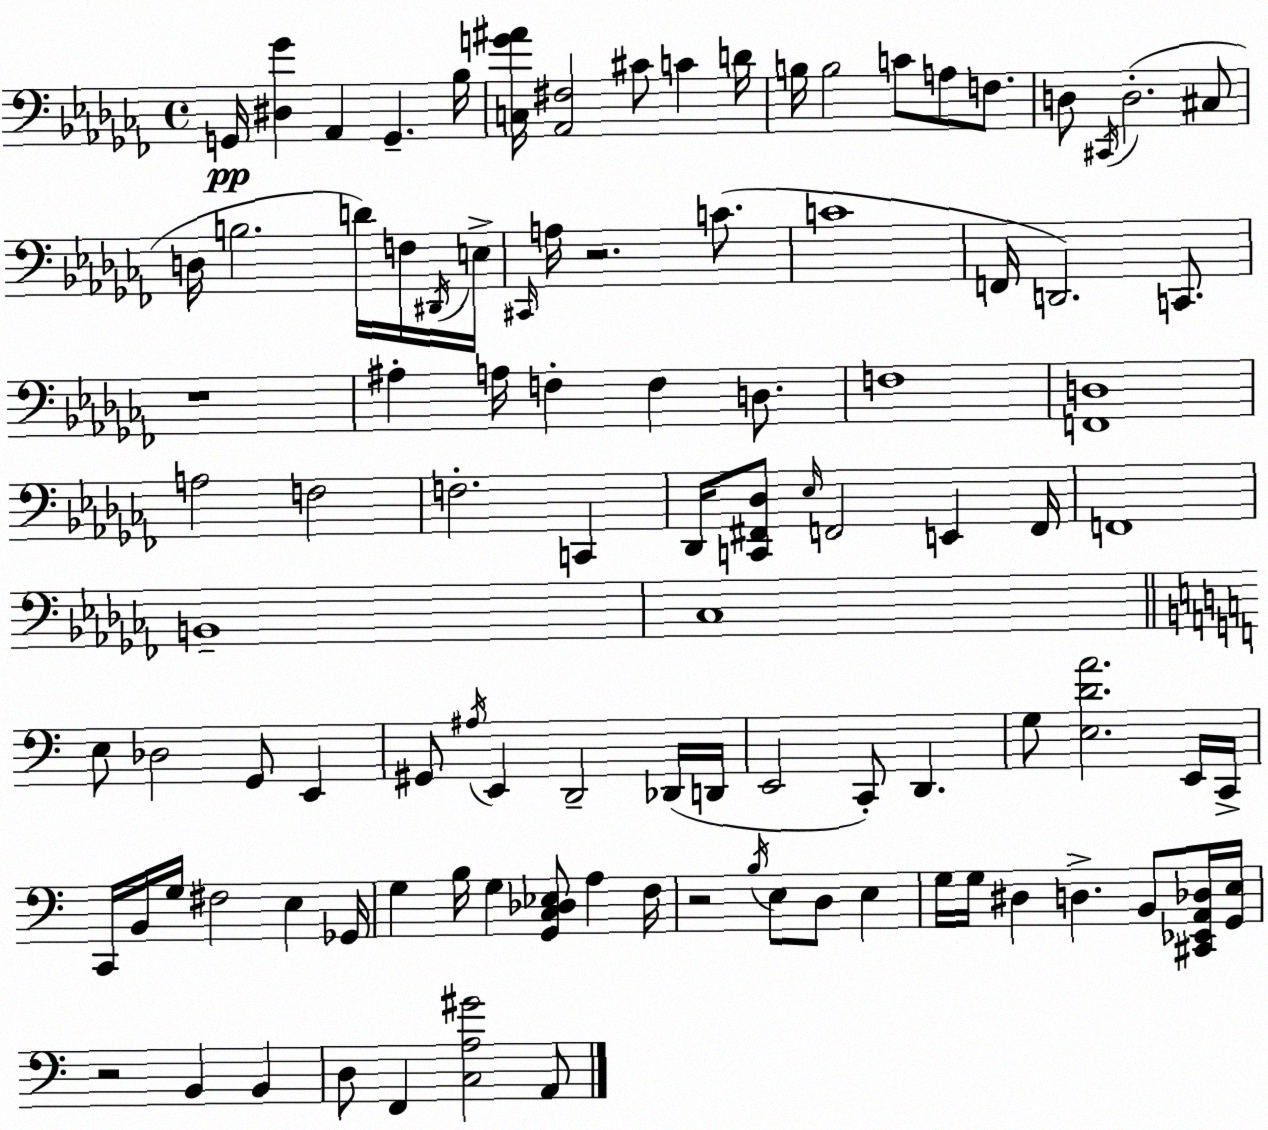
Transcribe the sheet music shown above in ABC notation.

X:1
T:
M:C
L:1/8
K:Abm clef=bass
!pp!=G,,/2 [^D,_G]2 A,,2 !tenuto!=G,,3 B,/2 | [=C,=G^A]/2 [_A,,^F,]4 ^C =C2 =D/2 | =B,/2 =B,4 =C =A, =F,3/2 | =D, {/^C,,/2} (.=D,6 ^C, |
=D,/2 =B,6 =D/2) =F,/2 {/^D,,/2} !accent!=E,/2 | {^C,,/2} =A,/2 z6 (=C3/2 | =C8 | =F,,/2 =D,,6) =C,,3/2 |
z8 | .^A,2 =A,/2 .=F,2 =F,2 =D,3/2 | =F,8 | [=F,,=D,]8 |
=A,4 =F,4 | .=F,6 =C,,2 | D,,/2 [=C,,^F,,D,] {E,/2} =F,,4 =E,,2 =F,,/2 | =F,,8 |
!tenuto!=B,,8 | C,8 ||
K:Am clef=bass
E, _D,4 G,, E,,2 | ^G,, {/^A,/2} E,,2 !tenuto!D,,4 (_D,,/2 =D,,/2 | E,,4 .C,,) D,,3 | G, [E,DA]6 E,,/2 !accent!C,,/2 |
C,,/2 B,,/2 G,/2 ^F,4 E,2 _G,,/2 | G,2 B,/2 G,2 [G,,C,_D,_E,] A,2 F,/2 | z4 {/B,/2} E, D, E,2 | G,/2 G,/2 ^D,2 !accent!=D,3 B,, [^C,,_E,,A,,_D,]/2 [G,,=E,]/2 |
z4 B,,2 B,,2 | D, F,,2 [C,A,^G]4 A,, |]